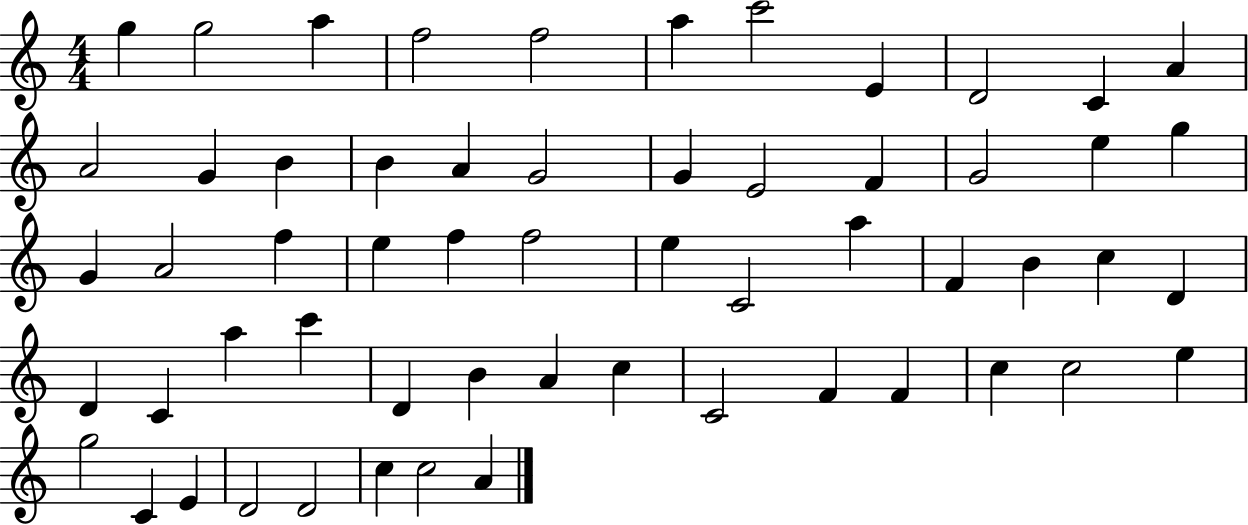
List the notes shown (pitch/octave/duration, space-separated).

G5/q G5/h A5/q F5/h F5/h A5/q C6/h E4/q D4/h C4/q A4/q A4/h G4/q B4/q B4/q A4/q G4/h G4/q E4/h F4/q G4/h E5/q G5/q G4/q A4/h F5/q E5/q F5/q F5/h E5/q C4/h A5/q F4/q B4/q C5/q D4/q D4/q C4/q A5/q C6/q D4/q B4/q A4/q C5/q C4/h F4/q F4/q C5/q C5/h E5/q G5/h C4/q E4/q D4/h D4/h C5/q C5/h A4/q